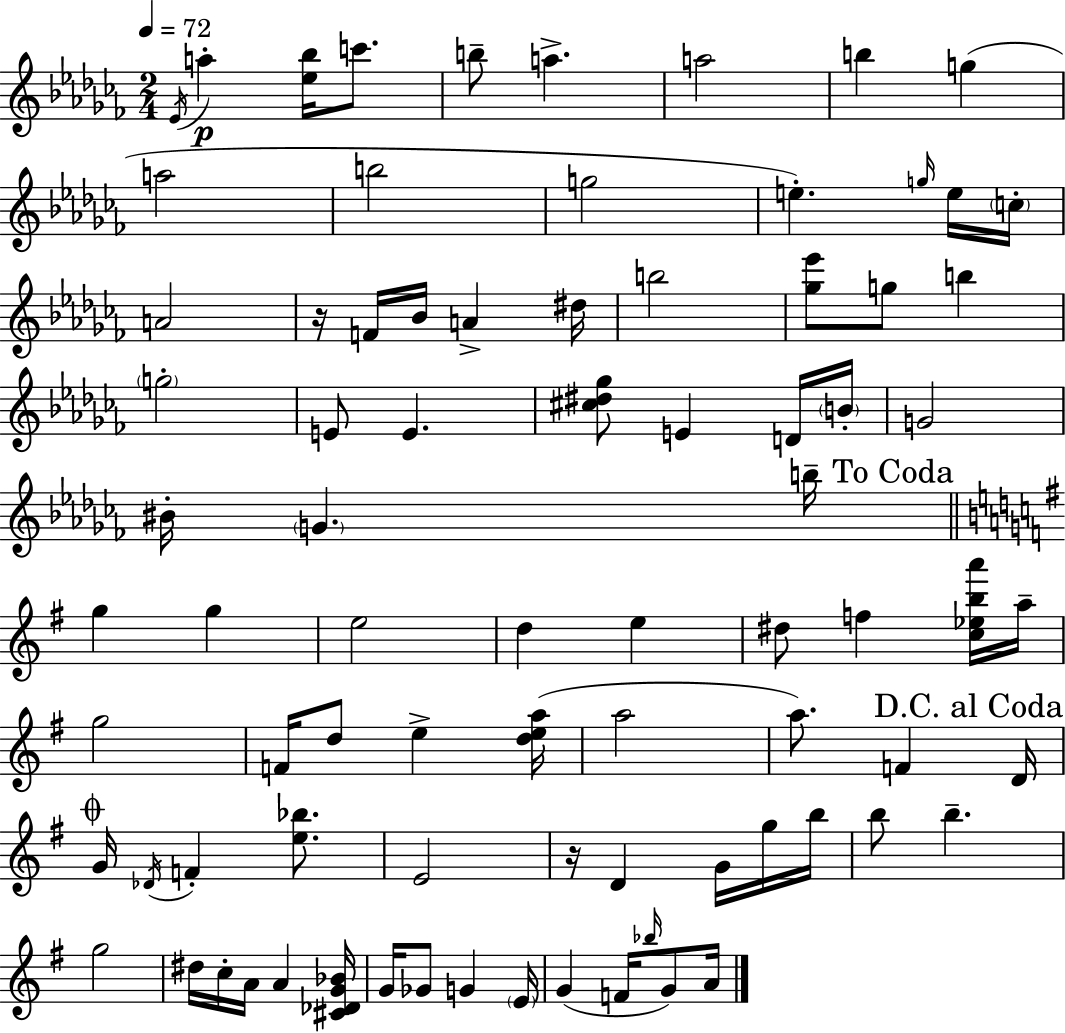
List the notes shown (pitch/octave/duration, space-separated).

{Eb4/s} A5/q [Eb5,Bb5]/s C6/e. B5/e A5/q. A5/h B5/q G5/q A5/h B5/h G5/h E5/q. {G5/s} E5/s C5/s A4/h R/s F4/s Bb4/s A4/q D#5/s B5/h [Gb5,Eb6]/e G5/e B5/q G5/h E4/e E4/q. [C#5,D#5,Gb5]/e E4/q D4/s B4/s G4/h B#4/s G4/q. B5/s G5/q G5/q E5/h D5/q E5/q D#5/e F5/q [C5,Eb5,B5,A6]/s A5/s G5/h F4/s D5/e E5/q [D5,E5,A5]/s A5/h A5/e. F4/q D4/s G4/s {Db4/s} F4/q [E5,Bb5]/e. E4/h R/s D4/q G4/s G5/s B5/s B5/e B5/q. G5/h D#5/s C5/s A4/s A4/q [C#4,Db4,G4,Bb4]/s G4/s Gb4/e G4/q E4/s G4/q F4/s {Bb5/s} G4/e A4/s